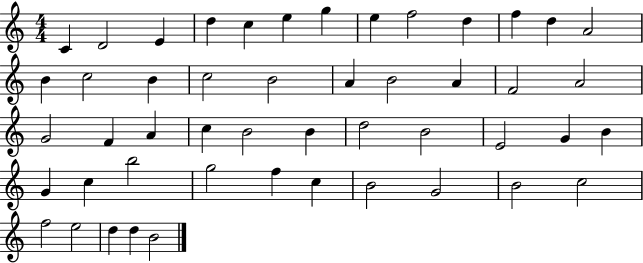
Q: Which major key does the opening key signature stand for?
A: C major